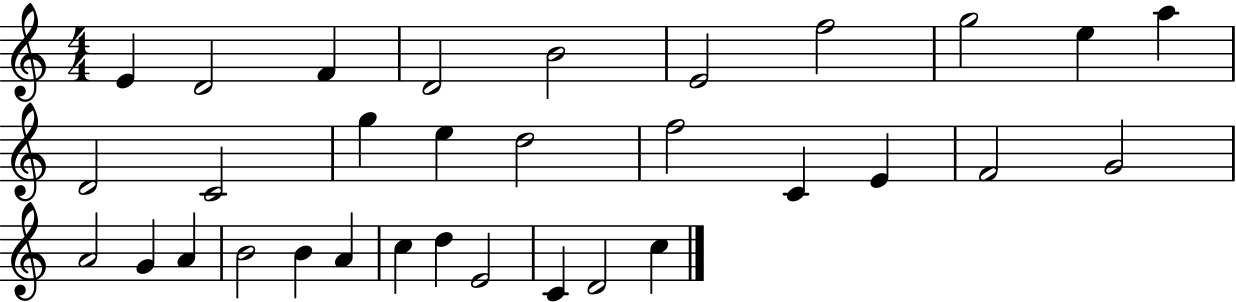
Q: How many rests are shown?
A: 0